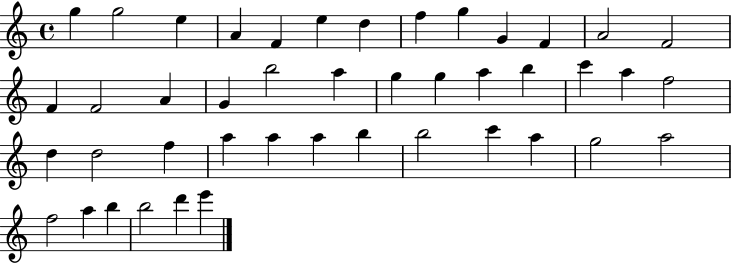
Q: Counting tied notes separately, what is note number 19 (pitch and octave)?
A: A5